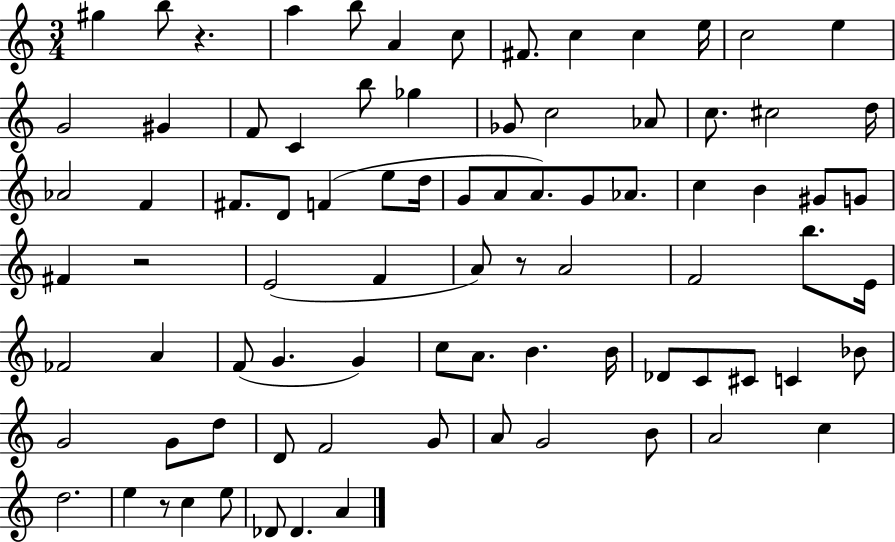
{
  \clef treble
  \numericTimeSignature
  \time 3/4
  \key c \major
  gis''4 b''8 r4. | a''4 b''8 a'4 c''8 | fis'8. c''4 c''4 e''16 | c''2 e''4 | \break g'2 gis'4 | f'8 c'4 b''8 ges''4 | ges'8 c''2 aes'8 | c''8. cis''2 d''16 | \break aes'2 f'4 | fis'8. d'8 f'4( e''8 d''16 | g'8 a'8 a'8.) g'8 aes'8. | c''4 b'4 gis'8 g'8 | \break fis'4 r2 | e'2( f'4 | a'8) r8 a'2 | f'2 b''8. e'16 | \break fes'2 a'4 | f'8( g'4. g'4) | c''8 a'8. b'4. b'16 | des'8 c'8 cis'8 c'4 bes'8 | \break g'2 g'8 d''8 | d'8 f'2 g'8 | a'8 g'2 b'8 | a'2 c''4 | \break d''2. | e''4 r8 c''4 e''8 | des'8 des'4. a'4 | \bar "|."
}